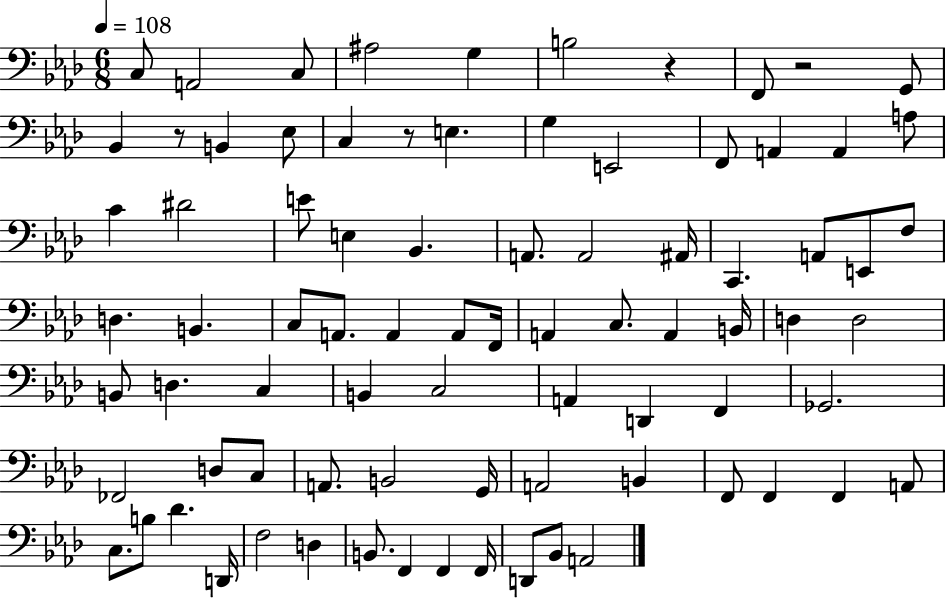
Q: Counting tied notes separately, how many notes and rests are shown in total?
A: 82